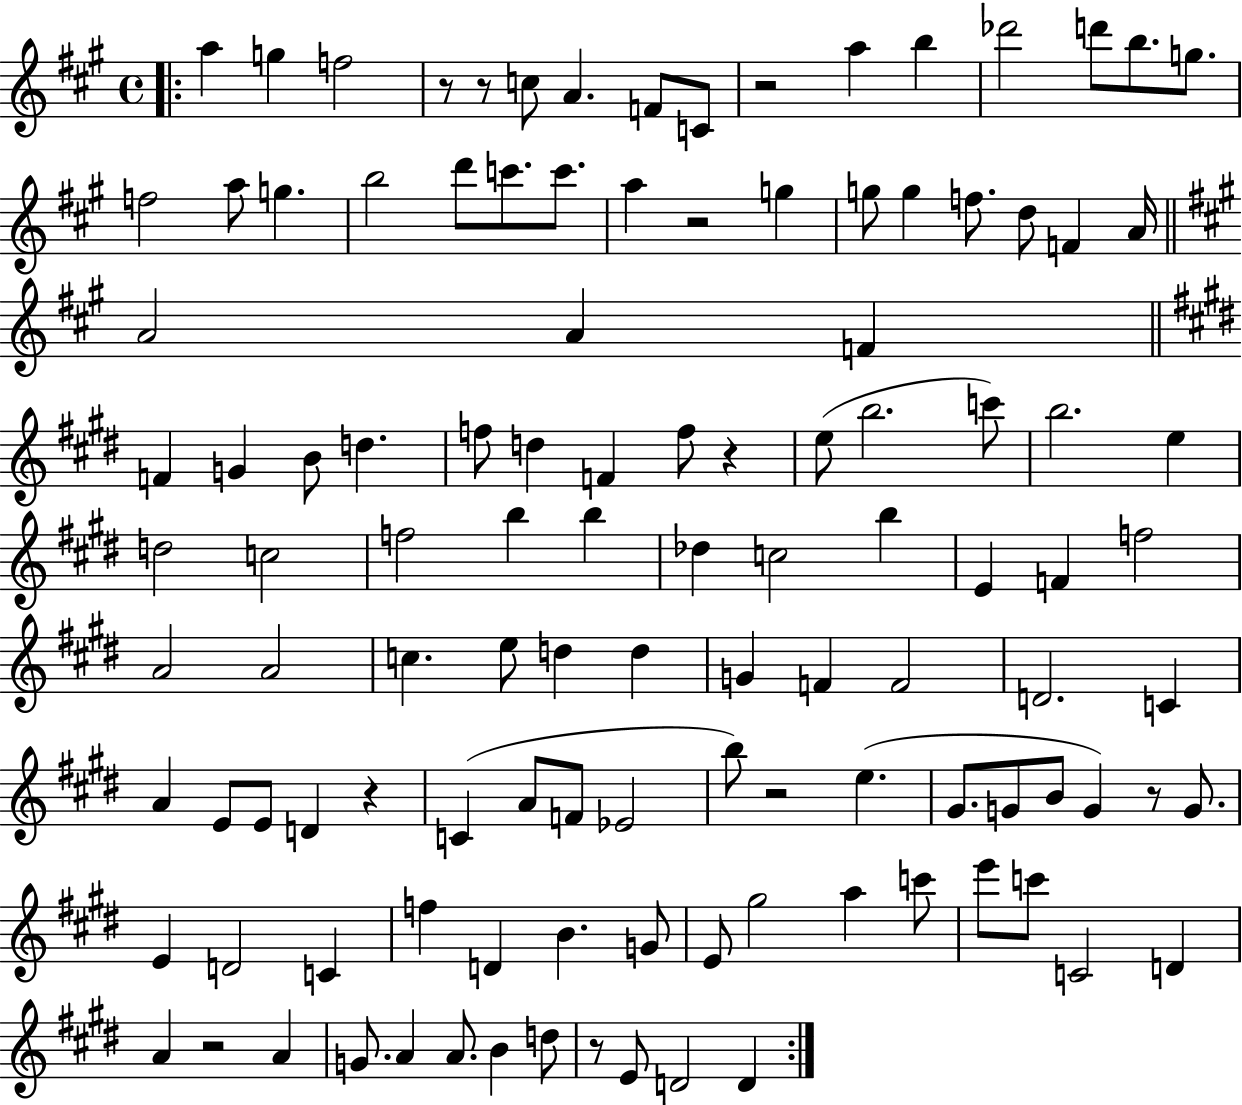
A5/q G5/q F5/h R/e R/e C5/e A4/q. F4/e C4/e R/h A5/q B5/q Db6/h D6/e B5/e. G5/e. F5/h A5/e G5/q. B5/h D6/e C6/e. C6/e. A5/q R/h G5/q G5/e G5/q F5/e. D5/e F4/q A4/s A4/h A4/q F4/q F4/q G4/q B4/e D5/q. F5/e D5/q F4/q F5/e R/q E5/e B5/h. C6/e B5/h. E5/q D5/h C5/h F5/h B5/q B5/q Db5/q C5/h B5/q E4/q F4/q F5/h A4/h A4/h C5/q. E5/e D5/q D5/q G4/q F4/q F4/h D4/h. C4/q A4/q E4/e E4/e D4/q R/q C4/q A4/e F4/e Eb4/h B5/e R/h E5/q. G#4/e. G4/e B4/e G4/q R/e G4/e. E4/q D4/h C4/q F5/q D4/q B4/q. G4/e E4/e G#5/h A5/q C6/e E6/e C6/e C4/h D4/q A4/q R/h A4/q G4/e. A4/q A4/e. B4/q D5/e R/e E4/e D4/h D4/q